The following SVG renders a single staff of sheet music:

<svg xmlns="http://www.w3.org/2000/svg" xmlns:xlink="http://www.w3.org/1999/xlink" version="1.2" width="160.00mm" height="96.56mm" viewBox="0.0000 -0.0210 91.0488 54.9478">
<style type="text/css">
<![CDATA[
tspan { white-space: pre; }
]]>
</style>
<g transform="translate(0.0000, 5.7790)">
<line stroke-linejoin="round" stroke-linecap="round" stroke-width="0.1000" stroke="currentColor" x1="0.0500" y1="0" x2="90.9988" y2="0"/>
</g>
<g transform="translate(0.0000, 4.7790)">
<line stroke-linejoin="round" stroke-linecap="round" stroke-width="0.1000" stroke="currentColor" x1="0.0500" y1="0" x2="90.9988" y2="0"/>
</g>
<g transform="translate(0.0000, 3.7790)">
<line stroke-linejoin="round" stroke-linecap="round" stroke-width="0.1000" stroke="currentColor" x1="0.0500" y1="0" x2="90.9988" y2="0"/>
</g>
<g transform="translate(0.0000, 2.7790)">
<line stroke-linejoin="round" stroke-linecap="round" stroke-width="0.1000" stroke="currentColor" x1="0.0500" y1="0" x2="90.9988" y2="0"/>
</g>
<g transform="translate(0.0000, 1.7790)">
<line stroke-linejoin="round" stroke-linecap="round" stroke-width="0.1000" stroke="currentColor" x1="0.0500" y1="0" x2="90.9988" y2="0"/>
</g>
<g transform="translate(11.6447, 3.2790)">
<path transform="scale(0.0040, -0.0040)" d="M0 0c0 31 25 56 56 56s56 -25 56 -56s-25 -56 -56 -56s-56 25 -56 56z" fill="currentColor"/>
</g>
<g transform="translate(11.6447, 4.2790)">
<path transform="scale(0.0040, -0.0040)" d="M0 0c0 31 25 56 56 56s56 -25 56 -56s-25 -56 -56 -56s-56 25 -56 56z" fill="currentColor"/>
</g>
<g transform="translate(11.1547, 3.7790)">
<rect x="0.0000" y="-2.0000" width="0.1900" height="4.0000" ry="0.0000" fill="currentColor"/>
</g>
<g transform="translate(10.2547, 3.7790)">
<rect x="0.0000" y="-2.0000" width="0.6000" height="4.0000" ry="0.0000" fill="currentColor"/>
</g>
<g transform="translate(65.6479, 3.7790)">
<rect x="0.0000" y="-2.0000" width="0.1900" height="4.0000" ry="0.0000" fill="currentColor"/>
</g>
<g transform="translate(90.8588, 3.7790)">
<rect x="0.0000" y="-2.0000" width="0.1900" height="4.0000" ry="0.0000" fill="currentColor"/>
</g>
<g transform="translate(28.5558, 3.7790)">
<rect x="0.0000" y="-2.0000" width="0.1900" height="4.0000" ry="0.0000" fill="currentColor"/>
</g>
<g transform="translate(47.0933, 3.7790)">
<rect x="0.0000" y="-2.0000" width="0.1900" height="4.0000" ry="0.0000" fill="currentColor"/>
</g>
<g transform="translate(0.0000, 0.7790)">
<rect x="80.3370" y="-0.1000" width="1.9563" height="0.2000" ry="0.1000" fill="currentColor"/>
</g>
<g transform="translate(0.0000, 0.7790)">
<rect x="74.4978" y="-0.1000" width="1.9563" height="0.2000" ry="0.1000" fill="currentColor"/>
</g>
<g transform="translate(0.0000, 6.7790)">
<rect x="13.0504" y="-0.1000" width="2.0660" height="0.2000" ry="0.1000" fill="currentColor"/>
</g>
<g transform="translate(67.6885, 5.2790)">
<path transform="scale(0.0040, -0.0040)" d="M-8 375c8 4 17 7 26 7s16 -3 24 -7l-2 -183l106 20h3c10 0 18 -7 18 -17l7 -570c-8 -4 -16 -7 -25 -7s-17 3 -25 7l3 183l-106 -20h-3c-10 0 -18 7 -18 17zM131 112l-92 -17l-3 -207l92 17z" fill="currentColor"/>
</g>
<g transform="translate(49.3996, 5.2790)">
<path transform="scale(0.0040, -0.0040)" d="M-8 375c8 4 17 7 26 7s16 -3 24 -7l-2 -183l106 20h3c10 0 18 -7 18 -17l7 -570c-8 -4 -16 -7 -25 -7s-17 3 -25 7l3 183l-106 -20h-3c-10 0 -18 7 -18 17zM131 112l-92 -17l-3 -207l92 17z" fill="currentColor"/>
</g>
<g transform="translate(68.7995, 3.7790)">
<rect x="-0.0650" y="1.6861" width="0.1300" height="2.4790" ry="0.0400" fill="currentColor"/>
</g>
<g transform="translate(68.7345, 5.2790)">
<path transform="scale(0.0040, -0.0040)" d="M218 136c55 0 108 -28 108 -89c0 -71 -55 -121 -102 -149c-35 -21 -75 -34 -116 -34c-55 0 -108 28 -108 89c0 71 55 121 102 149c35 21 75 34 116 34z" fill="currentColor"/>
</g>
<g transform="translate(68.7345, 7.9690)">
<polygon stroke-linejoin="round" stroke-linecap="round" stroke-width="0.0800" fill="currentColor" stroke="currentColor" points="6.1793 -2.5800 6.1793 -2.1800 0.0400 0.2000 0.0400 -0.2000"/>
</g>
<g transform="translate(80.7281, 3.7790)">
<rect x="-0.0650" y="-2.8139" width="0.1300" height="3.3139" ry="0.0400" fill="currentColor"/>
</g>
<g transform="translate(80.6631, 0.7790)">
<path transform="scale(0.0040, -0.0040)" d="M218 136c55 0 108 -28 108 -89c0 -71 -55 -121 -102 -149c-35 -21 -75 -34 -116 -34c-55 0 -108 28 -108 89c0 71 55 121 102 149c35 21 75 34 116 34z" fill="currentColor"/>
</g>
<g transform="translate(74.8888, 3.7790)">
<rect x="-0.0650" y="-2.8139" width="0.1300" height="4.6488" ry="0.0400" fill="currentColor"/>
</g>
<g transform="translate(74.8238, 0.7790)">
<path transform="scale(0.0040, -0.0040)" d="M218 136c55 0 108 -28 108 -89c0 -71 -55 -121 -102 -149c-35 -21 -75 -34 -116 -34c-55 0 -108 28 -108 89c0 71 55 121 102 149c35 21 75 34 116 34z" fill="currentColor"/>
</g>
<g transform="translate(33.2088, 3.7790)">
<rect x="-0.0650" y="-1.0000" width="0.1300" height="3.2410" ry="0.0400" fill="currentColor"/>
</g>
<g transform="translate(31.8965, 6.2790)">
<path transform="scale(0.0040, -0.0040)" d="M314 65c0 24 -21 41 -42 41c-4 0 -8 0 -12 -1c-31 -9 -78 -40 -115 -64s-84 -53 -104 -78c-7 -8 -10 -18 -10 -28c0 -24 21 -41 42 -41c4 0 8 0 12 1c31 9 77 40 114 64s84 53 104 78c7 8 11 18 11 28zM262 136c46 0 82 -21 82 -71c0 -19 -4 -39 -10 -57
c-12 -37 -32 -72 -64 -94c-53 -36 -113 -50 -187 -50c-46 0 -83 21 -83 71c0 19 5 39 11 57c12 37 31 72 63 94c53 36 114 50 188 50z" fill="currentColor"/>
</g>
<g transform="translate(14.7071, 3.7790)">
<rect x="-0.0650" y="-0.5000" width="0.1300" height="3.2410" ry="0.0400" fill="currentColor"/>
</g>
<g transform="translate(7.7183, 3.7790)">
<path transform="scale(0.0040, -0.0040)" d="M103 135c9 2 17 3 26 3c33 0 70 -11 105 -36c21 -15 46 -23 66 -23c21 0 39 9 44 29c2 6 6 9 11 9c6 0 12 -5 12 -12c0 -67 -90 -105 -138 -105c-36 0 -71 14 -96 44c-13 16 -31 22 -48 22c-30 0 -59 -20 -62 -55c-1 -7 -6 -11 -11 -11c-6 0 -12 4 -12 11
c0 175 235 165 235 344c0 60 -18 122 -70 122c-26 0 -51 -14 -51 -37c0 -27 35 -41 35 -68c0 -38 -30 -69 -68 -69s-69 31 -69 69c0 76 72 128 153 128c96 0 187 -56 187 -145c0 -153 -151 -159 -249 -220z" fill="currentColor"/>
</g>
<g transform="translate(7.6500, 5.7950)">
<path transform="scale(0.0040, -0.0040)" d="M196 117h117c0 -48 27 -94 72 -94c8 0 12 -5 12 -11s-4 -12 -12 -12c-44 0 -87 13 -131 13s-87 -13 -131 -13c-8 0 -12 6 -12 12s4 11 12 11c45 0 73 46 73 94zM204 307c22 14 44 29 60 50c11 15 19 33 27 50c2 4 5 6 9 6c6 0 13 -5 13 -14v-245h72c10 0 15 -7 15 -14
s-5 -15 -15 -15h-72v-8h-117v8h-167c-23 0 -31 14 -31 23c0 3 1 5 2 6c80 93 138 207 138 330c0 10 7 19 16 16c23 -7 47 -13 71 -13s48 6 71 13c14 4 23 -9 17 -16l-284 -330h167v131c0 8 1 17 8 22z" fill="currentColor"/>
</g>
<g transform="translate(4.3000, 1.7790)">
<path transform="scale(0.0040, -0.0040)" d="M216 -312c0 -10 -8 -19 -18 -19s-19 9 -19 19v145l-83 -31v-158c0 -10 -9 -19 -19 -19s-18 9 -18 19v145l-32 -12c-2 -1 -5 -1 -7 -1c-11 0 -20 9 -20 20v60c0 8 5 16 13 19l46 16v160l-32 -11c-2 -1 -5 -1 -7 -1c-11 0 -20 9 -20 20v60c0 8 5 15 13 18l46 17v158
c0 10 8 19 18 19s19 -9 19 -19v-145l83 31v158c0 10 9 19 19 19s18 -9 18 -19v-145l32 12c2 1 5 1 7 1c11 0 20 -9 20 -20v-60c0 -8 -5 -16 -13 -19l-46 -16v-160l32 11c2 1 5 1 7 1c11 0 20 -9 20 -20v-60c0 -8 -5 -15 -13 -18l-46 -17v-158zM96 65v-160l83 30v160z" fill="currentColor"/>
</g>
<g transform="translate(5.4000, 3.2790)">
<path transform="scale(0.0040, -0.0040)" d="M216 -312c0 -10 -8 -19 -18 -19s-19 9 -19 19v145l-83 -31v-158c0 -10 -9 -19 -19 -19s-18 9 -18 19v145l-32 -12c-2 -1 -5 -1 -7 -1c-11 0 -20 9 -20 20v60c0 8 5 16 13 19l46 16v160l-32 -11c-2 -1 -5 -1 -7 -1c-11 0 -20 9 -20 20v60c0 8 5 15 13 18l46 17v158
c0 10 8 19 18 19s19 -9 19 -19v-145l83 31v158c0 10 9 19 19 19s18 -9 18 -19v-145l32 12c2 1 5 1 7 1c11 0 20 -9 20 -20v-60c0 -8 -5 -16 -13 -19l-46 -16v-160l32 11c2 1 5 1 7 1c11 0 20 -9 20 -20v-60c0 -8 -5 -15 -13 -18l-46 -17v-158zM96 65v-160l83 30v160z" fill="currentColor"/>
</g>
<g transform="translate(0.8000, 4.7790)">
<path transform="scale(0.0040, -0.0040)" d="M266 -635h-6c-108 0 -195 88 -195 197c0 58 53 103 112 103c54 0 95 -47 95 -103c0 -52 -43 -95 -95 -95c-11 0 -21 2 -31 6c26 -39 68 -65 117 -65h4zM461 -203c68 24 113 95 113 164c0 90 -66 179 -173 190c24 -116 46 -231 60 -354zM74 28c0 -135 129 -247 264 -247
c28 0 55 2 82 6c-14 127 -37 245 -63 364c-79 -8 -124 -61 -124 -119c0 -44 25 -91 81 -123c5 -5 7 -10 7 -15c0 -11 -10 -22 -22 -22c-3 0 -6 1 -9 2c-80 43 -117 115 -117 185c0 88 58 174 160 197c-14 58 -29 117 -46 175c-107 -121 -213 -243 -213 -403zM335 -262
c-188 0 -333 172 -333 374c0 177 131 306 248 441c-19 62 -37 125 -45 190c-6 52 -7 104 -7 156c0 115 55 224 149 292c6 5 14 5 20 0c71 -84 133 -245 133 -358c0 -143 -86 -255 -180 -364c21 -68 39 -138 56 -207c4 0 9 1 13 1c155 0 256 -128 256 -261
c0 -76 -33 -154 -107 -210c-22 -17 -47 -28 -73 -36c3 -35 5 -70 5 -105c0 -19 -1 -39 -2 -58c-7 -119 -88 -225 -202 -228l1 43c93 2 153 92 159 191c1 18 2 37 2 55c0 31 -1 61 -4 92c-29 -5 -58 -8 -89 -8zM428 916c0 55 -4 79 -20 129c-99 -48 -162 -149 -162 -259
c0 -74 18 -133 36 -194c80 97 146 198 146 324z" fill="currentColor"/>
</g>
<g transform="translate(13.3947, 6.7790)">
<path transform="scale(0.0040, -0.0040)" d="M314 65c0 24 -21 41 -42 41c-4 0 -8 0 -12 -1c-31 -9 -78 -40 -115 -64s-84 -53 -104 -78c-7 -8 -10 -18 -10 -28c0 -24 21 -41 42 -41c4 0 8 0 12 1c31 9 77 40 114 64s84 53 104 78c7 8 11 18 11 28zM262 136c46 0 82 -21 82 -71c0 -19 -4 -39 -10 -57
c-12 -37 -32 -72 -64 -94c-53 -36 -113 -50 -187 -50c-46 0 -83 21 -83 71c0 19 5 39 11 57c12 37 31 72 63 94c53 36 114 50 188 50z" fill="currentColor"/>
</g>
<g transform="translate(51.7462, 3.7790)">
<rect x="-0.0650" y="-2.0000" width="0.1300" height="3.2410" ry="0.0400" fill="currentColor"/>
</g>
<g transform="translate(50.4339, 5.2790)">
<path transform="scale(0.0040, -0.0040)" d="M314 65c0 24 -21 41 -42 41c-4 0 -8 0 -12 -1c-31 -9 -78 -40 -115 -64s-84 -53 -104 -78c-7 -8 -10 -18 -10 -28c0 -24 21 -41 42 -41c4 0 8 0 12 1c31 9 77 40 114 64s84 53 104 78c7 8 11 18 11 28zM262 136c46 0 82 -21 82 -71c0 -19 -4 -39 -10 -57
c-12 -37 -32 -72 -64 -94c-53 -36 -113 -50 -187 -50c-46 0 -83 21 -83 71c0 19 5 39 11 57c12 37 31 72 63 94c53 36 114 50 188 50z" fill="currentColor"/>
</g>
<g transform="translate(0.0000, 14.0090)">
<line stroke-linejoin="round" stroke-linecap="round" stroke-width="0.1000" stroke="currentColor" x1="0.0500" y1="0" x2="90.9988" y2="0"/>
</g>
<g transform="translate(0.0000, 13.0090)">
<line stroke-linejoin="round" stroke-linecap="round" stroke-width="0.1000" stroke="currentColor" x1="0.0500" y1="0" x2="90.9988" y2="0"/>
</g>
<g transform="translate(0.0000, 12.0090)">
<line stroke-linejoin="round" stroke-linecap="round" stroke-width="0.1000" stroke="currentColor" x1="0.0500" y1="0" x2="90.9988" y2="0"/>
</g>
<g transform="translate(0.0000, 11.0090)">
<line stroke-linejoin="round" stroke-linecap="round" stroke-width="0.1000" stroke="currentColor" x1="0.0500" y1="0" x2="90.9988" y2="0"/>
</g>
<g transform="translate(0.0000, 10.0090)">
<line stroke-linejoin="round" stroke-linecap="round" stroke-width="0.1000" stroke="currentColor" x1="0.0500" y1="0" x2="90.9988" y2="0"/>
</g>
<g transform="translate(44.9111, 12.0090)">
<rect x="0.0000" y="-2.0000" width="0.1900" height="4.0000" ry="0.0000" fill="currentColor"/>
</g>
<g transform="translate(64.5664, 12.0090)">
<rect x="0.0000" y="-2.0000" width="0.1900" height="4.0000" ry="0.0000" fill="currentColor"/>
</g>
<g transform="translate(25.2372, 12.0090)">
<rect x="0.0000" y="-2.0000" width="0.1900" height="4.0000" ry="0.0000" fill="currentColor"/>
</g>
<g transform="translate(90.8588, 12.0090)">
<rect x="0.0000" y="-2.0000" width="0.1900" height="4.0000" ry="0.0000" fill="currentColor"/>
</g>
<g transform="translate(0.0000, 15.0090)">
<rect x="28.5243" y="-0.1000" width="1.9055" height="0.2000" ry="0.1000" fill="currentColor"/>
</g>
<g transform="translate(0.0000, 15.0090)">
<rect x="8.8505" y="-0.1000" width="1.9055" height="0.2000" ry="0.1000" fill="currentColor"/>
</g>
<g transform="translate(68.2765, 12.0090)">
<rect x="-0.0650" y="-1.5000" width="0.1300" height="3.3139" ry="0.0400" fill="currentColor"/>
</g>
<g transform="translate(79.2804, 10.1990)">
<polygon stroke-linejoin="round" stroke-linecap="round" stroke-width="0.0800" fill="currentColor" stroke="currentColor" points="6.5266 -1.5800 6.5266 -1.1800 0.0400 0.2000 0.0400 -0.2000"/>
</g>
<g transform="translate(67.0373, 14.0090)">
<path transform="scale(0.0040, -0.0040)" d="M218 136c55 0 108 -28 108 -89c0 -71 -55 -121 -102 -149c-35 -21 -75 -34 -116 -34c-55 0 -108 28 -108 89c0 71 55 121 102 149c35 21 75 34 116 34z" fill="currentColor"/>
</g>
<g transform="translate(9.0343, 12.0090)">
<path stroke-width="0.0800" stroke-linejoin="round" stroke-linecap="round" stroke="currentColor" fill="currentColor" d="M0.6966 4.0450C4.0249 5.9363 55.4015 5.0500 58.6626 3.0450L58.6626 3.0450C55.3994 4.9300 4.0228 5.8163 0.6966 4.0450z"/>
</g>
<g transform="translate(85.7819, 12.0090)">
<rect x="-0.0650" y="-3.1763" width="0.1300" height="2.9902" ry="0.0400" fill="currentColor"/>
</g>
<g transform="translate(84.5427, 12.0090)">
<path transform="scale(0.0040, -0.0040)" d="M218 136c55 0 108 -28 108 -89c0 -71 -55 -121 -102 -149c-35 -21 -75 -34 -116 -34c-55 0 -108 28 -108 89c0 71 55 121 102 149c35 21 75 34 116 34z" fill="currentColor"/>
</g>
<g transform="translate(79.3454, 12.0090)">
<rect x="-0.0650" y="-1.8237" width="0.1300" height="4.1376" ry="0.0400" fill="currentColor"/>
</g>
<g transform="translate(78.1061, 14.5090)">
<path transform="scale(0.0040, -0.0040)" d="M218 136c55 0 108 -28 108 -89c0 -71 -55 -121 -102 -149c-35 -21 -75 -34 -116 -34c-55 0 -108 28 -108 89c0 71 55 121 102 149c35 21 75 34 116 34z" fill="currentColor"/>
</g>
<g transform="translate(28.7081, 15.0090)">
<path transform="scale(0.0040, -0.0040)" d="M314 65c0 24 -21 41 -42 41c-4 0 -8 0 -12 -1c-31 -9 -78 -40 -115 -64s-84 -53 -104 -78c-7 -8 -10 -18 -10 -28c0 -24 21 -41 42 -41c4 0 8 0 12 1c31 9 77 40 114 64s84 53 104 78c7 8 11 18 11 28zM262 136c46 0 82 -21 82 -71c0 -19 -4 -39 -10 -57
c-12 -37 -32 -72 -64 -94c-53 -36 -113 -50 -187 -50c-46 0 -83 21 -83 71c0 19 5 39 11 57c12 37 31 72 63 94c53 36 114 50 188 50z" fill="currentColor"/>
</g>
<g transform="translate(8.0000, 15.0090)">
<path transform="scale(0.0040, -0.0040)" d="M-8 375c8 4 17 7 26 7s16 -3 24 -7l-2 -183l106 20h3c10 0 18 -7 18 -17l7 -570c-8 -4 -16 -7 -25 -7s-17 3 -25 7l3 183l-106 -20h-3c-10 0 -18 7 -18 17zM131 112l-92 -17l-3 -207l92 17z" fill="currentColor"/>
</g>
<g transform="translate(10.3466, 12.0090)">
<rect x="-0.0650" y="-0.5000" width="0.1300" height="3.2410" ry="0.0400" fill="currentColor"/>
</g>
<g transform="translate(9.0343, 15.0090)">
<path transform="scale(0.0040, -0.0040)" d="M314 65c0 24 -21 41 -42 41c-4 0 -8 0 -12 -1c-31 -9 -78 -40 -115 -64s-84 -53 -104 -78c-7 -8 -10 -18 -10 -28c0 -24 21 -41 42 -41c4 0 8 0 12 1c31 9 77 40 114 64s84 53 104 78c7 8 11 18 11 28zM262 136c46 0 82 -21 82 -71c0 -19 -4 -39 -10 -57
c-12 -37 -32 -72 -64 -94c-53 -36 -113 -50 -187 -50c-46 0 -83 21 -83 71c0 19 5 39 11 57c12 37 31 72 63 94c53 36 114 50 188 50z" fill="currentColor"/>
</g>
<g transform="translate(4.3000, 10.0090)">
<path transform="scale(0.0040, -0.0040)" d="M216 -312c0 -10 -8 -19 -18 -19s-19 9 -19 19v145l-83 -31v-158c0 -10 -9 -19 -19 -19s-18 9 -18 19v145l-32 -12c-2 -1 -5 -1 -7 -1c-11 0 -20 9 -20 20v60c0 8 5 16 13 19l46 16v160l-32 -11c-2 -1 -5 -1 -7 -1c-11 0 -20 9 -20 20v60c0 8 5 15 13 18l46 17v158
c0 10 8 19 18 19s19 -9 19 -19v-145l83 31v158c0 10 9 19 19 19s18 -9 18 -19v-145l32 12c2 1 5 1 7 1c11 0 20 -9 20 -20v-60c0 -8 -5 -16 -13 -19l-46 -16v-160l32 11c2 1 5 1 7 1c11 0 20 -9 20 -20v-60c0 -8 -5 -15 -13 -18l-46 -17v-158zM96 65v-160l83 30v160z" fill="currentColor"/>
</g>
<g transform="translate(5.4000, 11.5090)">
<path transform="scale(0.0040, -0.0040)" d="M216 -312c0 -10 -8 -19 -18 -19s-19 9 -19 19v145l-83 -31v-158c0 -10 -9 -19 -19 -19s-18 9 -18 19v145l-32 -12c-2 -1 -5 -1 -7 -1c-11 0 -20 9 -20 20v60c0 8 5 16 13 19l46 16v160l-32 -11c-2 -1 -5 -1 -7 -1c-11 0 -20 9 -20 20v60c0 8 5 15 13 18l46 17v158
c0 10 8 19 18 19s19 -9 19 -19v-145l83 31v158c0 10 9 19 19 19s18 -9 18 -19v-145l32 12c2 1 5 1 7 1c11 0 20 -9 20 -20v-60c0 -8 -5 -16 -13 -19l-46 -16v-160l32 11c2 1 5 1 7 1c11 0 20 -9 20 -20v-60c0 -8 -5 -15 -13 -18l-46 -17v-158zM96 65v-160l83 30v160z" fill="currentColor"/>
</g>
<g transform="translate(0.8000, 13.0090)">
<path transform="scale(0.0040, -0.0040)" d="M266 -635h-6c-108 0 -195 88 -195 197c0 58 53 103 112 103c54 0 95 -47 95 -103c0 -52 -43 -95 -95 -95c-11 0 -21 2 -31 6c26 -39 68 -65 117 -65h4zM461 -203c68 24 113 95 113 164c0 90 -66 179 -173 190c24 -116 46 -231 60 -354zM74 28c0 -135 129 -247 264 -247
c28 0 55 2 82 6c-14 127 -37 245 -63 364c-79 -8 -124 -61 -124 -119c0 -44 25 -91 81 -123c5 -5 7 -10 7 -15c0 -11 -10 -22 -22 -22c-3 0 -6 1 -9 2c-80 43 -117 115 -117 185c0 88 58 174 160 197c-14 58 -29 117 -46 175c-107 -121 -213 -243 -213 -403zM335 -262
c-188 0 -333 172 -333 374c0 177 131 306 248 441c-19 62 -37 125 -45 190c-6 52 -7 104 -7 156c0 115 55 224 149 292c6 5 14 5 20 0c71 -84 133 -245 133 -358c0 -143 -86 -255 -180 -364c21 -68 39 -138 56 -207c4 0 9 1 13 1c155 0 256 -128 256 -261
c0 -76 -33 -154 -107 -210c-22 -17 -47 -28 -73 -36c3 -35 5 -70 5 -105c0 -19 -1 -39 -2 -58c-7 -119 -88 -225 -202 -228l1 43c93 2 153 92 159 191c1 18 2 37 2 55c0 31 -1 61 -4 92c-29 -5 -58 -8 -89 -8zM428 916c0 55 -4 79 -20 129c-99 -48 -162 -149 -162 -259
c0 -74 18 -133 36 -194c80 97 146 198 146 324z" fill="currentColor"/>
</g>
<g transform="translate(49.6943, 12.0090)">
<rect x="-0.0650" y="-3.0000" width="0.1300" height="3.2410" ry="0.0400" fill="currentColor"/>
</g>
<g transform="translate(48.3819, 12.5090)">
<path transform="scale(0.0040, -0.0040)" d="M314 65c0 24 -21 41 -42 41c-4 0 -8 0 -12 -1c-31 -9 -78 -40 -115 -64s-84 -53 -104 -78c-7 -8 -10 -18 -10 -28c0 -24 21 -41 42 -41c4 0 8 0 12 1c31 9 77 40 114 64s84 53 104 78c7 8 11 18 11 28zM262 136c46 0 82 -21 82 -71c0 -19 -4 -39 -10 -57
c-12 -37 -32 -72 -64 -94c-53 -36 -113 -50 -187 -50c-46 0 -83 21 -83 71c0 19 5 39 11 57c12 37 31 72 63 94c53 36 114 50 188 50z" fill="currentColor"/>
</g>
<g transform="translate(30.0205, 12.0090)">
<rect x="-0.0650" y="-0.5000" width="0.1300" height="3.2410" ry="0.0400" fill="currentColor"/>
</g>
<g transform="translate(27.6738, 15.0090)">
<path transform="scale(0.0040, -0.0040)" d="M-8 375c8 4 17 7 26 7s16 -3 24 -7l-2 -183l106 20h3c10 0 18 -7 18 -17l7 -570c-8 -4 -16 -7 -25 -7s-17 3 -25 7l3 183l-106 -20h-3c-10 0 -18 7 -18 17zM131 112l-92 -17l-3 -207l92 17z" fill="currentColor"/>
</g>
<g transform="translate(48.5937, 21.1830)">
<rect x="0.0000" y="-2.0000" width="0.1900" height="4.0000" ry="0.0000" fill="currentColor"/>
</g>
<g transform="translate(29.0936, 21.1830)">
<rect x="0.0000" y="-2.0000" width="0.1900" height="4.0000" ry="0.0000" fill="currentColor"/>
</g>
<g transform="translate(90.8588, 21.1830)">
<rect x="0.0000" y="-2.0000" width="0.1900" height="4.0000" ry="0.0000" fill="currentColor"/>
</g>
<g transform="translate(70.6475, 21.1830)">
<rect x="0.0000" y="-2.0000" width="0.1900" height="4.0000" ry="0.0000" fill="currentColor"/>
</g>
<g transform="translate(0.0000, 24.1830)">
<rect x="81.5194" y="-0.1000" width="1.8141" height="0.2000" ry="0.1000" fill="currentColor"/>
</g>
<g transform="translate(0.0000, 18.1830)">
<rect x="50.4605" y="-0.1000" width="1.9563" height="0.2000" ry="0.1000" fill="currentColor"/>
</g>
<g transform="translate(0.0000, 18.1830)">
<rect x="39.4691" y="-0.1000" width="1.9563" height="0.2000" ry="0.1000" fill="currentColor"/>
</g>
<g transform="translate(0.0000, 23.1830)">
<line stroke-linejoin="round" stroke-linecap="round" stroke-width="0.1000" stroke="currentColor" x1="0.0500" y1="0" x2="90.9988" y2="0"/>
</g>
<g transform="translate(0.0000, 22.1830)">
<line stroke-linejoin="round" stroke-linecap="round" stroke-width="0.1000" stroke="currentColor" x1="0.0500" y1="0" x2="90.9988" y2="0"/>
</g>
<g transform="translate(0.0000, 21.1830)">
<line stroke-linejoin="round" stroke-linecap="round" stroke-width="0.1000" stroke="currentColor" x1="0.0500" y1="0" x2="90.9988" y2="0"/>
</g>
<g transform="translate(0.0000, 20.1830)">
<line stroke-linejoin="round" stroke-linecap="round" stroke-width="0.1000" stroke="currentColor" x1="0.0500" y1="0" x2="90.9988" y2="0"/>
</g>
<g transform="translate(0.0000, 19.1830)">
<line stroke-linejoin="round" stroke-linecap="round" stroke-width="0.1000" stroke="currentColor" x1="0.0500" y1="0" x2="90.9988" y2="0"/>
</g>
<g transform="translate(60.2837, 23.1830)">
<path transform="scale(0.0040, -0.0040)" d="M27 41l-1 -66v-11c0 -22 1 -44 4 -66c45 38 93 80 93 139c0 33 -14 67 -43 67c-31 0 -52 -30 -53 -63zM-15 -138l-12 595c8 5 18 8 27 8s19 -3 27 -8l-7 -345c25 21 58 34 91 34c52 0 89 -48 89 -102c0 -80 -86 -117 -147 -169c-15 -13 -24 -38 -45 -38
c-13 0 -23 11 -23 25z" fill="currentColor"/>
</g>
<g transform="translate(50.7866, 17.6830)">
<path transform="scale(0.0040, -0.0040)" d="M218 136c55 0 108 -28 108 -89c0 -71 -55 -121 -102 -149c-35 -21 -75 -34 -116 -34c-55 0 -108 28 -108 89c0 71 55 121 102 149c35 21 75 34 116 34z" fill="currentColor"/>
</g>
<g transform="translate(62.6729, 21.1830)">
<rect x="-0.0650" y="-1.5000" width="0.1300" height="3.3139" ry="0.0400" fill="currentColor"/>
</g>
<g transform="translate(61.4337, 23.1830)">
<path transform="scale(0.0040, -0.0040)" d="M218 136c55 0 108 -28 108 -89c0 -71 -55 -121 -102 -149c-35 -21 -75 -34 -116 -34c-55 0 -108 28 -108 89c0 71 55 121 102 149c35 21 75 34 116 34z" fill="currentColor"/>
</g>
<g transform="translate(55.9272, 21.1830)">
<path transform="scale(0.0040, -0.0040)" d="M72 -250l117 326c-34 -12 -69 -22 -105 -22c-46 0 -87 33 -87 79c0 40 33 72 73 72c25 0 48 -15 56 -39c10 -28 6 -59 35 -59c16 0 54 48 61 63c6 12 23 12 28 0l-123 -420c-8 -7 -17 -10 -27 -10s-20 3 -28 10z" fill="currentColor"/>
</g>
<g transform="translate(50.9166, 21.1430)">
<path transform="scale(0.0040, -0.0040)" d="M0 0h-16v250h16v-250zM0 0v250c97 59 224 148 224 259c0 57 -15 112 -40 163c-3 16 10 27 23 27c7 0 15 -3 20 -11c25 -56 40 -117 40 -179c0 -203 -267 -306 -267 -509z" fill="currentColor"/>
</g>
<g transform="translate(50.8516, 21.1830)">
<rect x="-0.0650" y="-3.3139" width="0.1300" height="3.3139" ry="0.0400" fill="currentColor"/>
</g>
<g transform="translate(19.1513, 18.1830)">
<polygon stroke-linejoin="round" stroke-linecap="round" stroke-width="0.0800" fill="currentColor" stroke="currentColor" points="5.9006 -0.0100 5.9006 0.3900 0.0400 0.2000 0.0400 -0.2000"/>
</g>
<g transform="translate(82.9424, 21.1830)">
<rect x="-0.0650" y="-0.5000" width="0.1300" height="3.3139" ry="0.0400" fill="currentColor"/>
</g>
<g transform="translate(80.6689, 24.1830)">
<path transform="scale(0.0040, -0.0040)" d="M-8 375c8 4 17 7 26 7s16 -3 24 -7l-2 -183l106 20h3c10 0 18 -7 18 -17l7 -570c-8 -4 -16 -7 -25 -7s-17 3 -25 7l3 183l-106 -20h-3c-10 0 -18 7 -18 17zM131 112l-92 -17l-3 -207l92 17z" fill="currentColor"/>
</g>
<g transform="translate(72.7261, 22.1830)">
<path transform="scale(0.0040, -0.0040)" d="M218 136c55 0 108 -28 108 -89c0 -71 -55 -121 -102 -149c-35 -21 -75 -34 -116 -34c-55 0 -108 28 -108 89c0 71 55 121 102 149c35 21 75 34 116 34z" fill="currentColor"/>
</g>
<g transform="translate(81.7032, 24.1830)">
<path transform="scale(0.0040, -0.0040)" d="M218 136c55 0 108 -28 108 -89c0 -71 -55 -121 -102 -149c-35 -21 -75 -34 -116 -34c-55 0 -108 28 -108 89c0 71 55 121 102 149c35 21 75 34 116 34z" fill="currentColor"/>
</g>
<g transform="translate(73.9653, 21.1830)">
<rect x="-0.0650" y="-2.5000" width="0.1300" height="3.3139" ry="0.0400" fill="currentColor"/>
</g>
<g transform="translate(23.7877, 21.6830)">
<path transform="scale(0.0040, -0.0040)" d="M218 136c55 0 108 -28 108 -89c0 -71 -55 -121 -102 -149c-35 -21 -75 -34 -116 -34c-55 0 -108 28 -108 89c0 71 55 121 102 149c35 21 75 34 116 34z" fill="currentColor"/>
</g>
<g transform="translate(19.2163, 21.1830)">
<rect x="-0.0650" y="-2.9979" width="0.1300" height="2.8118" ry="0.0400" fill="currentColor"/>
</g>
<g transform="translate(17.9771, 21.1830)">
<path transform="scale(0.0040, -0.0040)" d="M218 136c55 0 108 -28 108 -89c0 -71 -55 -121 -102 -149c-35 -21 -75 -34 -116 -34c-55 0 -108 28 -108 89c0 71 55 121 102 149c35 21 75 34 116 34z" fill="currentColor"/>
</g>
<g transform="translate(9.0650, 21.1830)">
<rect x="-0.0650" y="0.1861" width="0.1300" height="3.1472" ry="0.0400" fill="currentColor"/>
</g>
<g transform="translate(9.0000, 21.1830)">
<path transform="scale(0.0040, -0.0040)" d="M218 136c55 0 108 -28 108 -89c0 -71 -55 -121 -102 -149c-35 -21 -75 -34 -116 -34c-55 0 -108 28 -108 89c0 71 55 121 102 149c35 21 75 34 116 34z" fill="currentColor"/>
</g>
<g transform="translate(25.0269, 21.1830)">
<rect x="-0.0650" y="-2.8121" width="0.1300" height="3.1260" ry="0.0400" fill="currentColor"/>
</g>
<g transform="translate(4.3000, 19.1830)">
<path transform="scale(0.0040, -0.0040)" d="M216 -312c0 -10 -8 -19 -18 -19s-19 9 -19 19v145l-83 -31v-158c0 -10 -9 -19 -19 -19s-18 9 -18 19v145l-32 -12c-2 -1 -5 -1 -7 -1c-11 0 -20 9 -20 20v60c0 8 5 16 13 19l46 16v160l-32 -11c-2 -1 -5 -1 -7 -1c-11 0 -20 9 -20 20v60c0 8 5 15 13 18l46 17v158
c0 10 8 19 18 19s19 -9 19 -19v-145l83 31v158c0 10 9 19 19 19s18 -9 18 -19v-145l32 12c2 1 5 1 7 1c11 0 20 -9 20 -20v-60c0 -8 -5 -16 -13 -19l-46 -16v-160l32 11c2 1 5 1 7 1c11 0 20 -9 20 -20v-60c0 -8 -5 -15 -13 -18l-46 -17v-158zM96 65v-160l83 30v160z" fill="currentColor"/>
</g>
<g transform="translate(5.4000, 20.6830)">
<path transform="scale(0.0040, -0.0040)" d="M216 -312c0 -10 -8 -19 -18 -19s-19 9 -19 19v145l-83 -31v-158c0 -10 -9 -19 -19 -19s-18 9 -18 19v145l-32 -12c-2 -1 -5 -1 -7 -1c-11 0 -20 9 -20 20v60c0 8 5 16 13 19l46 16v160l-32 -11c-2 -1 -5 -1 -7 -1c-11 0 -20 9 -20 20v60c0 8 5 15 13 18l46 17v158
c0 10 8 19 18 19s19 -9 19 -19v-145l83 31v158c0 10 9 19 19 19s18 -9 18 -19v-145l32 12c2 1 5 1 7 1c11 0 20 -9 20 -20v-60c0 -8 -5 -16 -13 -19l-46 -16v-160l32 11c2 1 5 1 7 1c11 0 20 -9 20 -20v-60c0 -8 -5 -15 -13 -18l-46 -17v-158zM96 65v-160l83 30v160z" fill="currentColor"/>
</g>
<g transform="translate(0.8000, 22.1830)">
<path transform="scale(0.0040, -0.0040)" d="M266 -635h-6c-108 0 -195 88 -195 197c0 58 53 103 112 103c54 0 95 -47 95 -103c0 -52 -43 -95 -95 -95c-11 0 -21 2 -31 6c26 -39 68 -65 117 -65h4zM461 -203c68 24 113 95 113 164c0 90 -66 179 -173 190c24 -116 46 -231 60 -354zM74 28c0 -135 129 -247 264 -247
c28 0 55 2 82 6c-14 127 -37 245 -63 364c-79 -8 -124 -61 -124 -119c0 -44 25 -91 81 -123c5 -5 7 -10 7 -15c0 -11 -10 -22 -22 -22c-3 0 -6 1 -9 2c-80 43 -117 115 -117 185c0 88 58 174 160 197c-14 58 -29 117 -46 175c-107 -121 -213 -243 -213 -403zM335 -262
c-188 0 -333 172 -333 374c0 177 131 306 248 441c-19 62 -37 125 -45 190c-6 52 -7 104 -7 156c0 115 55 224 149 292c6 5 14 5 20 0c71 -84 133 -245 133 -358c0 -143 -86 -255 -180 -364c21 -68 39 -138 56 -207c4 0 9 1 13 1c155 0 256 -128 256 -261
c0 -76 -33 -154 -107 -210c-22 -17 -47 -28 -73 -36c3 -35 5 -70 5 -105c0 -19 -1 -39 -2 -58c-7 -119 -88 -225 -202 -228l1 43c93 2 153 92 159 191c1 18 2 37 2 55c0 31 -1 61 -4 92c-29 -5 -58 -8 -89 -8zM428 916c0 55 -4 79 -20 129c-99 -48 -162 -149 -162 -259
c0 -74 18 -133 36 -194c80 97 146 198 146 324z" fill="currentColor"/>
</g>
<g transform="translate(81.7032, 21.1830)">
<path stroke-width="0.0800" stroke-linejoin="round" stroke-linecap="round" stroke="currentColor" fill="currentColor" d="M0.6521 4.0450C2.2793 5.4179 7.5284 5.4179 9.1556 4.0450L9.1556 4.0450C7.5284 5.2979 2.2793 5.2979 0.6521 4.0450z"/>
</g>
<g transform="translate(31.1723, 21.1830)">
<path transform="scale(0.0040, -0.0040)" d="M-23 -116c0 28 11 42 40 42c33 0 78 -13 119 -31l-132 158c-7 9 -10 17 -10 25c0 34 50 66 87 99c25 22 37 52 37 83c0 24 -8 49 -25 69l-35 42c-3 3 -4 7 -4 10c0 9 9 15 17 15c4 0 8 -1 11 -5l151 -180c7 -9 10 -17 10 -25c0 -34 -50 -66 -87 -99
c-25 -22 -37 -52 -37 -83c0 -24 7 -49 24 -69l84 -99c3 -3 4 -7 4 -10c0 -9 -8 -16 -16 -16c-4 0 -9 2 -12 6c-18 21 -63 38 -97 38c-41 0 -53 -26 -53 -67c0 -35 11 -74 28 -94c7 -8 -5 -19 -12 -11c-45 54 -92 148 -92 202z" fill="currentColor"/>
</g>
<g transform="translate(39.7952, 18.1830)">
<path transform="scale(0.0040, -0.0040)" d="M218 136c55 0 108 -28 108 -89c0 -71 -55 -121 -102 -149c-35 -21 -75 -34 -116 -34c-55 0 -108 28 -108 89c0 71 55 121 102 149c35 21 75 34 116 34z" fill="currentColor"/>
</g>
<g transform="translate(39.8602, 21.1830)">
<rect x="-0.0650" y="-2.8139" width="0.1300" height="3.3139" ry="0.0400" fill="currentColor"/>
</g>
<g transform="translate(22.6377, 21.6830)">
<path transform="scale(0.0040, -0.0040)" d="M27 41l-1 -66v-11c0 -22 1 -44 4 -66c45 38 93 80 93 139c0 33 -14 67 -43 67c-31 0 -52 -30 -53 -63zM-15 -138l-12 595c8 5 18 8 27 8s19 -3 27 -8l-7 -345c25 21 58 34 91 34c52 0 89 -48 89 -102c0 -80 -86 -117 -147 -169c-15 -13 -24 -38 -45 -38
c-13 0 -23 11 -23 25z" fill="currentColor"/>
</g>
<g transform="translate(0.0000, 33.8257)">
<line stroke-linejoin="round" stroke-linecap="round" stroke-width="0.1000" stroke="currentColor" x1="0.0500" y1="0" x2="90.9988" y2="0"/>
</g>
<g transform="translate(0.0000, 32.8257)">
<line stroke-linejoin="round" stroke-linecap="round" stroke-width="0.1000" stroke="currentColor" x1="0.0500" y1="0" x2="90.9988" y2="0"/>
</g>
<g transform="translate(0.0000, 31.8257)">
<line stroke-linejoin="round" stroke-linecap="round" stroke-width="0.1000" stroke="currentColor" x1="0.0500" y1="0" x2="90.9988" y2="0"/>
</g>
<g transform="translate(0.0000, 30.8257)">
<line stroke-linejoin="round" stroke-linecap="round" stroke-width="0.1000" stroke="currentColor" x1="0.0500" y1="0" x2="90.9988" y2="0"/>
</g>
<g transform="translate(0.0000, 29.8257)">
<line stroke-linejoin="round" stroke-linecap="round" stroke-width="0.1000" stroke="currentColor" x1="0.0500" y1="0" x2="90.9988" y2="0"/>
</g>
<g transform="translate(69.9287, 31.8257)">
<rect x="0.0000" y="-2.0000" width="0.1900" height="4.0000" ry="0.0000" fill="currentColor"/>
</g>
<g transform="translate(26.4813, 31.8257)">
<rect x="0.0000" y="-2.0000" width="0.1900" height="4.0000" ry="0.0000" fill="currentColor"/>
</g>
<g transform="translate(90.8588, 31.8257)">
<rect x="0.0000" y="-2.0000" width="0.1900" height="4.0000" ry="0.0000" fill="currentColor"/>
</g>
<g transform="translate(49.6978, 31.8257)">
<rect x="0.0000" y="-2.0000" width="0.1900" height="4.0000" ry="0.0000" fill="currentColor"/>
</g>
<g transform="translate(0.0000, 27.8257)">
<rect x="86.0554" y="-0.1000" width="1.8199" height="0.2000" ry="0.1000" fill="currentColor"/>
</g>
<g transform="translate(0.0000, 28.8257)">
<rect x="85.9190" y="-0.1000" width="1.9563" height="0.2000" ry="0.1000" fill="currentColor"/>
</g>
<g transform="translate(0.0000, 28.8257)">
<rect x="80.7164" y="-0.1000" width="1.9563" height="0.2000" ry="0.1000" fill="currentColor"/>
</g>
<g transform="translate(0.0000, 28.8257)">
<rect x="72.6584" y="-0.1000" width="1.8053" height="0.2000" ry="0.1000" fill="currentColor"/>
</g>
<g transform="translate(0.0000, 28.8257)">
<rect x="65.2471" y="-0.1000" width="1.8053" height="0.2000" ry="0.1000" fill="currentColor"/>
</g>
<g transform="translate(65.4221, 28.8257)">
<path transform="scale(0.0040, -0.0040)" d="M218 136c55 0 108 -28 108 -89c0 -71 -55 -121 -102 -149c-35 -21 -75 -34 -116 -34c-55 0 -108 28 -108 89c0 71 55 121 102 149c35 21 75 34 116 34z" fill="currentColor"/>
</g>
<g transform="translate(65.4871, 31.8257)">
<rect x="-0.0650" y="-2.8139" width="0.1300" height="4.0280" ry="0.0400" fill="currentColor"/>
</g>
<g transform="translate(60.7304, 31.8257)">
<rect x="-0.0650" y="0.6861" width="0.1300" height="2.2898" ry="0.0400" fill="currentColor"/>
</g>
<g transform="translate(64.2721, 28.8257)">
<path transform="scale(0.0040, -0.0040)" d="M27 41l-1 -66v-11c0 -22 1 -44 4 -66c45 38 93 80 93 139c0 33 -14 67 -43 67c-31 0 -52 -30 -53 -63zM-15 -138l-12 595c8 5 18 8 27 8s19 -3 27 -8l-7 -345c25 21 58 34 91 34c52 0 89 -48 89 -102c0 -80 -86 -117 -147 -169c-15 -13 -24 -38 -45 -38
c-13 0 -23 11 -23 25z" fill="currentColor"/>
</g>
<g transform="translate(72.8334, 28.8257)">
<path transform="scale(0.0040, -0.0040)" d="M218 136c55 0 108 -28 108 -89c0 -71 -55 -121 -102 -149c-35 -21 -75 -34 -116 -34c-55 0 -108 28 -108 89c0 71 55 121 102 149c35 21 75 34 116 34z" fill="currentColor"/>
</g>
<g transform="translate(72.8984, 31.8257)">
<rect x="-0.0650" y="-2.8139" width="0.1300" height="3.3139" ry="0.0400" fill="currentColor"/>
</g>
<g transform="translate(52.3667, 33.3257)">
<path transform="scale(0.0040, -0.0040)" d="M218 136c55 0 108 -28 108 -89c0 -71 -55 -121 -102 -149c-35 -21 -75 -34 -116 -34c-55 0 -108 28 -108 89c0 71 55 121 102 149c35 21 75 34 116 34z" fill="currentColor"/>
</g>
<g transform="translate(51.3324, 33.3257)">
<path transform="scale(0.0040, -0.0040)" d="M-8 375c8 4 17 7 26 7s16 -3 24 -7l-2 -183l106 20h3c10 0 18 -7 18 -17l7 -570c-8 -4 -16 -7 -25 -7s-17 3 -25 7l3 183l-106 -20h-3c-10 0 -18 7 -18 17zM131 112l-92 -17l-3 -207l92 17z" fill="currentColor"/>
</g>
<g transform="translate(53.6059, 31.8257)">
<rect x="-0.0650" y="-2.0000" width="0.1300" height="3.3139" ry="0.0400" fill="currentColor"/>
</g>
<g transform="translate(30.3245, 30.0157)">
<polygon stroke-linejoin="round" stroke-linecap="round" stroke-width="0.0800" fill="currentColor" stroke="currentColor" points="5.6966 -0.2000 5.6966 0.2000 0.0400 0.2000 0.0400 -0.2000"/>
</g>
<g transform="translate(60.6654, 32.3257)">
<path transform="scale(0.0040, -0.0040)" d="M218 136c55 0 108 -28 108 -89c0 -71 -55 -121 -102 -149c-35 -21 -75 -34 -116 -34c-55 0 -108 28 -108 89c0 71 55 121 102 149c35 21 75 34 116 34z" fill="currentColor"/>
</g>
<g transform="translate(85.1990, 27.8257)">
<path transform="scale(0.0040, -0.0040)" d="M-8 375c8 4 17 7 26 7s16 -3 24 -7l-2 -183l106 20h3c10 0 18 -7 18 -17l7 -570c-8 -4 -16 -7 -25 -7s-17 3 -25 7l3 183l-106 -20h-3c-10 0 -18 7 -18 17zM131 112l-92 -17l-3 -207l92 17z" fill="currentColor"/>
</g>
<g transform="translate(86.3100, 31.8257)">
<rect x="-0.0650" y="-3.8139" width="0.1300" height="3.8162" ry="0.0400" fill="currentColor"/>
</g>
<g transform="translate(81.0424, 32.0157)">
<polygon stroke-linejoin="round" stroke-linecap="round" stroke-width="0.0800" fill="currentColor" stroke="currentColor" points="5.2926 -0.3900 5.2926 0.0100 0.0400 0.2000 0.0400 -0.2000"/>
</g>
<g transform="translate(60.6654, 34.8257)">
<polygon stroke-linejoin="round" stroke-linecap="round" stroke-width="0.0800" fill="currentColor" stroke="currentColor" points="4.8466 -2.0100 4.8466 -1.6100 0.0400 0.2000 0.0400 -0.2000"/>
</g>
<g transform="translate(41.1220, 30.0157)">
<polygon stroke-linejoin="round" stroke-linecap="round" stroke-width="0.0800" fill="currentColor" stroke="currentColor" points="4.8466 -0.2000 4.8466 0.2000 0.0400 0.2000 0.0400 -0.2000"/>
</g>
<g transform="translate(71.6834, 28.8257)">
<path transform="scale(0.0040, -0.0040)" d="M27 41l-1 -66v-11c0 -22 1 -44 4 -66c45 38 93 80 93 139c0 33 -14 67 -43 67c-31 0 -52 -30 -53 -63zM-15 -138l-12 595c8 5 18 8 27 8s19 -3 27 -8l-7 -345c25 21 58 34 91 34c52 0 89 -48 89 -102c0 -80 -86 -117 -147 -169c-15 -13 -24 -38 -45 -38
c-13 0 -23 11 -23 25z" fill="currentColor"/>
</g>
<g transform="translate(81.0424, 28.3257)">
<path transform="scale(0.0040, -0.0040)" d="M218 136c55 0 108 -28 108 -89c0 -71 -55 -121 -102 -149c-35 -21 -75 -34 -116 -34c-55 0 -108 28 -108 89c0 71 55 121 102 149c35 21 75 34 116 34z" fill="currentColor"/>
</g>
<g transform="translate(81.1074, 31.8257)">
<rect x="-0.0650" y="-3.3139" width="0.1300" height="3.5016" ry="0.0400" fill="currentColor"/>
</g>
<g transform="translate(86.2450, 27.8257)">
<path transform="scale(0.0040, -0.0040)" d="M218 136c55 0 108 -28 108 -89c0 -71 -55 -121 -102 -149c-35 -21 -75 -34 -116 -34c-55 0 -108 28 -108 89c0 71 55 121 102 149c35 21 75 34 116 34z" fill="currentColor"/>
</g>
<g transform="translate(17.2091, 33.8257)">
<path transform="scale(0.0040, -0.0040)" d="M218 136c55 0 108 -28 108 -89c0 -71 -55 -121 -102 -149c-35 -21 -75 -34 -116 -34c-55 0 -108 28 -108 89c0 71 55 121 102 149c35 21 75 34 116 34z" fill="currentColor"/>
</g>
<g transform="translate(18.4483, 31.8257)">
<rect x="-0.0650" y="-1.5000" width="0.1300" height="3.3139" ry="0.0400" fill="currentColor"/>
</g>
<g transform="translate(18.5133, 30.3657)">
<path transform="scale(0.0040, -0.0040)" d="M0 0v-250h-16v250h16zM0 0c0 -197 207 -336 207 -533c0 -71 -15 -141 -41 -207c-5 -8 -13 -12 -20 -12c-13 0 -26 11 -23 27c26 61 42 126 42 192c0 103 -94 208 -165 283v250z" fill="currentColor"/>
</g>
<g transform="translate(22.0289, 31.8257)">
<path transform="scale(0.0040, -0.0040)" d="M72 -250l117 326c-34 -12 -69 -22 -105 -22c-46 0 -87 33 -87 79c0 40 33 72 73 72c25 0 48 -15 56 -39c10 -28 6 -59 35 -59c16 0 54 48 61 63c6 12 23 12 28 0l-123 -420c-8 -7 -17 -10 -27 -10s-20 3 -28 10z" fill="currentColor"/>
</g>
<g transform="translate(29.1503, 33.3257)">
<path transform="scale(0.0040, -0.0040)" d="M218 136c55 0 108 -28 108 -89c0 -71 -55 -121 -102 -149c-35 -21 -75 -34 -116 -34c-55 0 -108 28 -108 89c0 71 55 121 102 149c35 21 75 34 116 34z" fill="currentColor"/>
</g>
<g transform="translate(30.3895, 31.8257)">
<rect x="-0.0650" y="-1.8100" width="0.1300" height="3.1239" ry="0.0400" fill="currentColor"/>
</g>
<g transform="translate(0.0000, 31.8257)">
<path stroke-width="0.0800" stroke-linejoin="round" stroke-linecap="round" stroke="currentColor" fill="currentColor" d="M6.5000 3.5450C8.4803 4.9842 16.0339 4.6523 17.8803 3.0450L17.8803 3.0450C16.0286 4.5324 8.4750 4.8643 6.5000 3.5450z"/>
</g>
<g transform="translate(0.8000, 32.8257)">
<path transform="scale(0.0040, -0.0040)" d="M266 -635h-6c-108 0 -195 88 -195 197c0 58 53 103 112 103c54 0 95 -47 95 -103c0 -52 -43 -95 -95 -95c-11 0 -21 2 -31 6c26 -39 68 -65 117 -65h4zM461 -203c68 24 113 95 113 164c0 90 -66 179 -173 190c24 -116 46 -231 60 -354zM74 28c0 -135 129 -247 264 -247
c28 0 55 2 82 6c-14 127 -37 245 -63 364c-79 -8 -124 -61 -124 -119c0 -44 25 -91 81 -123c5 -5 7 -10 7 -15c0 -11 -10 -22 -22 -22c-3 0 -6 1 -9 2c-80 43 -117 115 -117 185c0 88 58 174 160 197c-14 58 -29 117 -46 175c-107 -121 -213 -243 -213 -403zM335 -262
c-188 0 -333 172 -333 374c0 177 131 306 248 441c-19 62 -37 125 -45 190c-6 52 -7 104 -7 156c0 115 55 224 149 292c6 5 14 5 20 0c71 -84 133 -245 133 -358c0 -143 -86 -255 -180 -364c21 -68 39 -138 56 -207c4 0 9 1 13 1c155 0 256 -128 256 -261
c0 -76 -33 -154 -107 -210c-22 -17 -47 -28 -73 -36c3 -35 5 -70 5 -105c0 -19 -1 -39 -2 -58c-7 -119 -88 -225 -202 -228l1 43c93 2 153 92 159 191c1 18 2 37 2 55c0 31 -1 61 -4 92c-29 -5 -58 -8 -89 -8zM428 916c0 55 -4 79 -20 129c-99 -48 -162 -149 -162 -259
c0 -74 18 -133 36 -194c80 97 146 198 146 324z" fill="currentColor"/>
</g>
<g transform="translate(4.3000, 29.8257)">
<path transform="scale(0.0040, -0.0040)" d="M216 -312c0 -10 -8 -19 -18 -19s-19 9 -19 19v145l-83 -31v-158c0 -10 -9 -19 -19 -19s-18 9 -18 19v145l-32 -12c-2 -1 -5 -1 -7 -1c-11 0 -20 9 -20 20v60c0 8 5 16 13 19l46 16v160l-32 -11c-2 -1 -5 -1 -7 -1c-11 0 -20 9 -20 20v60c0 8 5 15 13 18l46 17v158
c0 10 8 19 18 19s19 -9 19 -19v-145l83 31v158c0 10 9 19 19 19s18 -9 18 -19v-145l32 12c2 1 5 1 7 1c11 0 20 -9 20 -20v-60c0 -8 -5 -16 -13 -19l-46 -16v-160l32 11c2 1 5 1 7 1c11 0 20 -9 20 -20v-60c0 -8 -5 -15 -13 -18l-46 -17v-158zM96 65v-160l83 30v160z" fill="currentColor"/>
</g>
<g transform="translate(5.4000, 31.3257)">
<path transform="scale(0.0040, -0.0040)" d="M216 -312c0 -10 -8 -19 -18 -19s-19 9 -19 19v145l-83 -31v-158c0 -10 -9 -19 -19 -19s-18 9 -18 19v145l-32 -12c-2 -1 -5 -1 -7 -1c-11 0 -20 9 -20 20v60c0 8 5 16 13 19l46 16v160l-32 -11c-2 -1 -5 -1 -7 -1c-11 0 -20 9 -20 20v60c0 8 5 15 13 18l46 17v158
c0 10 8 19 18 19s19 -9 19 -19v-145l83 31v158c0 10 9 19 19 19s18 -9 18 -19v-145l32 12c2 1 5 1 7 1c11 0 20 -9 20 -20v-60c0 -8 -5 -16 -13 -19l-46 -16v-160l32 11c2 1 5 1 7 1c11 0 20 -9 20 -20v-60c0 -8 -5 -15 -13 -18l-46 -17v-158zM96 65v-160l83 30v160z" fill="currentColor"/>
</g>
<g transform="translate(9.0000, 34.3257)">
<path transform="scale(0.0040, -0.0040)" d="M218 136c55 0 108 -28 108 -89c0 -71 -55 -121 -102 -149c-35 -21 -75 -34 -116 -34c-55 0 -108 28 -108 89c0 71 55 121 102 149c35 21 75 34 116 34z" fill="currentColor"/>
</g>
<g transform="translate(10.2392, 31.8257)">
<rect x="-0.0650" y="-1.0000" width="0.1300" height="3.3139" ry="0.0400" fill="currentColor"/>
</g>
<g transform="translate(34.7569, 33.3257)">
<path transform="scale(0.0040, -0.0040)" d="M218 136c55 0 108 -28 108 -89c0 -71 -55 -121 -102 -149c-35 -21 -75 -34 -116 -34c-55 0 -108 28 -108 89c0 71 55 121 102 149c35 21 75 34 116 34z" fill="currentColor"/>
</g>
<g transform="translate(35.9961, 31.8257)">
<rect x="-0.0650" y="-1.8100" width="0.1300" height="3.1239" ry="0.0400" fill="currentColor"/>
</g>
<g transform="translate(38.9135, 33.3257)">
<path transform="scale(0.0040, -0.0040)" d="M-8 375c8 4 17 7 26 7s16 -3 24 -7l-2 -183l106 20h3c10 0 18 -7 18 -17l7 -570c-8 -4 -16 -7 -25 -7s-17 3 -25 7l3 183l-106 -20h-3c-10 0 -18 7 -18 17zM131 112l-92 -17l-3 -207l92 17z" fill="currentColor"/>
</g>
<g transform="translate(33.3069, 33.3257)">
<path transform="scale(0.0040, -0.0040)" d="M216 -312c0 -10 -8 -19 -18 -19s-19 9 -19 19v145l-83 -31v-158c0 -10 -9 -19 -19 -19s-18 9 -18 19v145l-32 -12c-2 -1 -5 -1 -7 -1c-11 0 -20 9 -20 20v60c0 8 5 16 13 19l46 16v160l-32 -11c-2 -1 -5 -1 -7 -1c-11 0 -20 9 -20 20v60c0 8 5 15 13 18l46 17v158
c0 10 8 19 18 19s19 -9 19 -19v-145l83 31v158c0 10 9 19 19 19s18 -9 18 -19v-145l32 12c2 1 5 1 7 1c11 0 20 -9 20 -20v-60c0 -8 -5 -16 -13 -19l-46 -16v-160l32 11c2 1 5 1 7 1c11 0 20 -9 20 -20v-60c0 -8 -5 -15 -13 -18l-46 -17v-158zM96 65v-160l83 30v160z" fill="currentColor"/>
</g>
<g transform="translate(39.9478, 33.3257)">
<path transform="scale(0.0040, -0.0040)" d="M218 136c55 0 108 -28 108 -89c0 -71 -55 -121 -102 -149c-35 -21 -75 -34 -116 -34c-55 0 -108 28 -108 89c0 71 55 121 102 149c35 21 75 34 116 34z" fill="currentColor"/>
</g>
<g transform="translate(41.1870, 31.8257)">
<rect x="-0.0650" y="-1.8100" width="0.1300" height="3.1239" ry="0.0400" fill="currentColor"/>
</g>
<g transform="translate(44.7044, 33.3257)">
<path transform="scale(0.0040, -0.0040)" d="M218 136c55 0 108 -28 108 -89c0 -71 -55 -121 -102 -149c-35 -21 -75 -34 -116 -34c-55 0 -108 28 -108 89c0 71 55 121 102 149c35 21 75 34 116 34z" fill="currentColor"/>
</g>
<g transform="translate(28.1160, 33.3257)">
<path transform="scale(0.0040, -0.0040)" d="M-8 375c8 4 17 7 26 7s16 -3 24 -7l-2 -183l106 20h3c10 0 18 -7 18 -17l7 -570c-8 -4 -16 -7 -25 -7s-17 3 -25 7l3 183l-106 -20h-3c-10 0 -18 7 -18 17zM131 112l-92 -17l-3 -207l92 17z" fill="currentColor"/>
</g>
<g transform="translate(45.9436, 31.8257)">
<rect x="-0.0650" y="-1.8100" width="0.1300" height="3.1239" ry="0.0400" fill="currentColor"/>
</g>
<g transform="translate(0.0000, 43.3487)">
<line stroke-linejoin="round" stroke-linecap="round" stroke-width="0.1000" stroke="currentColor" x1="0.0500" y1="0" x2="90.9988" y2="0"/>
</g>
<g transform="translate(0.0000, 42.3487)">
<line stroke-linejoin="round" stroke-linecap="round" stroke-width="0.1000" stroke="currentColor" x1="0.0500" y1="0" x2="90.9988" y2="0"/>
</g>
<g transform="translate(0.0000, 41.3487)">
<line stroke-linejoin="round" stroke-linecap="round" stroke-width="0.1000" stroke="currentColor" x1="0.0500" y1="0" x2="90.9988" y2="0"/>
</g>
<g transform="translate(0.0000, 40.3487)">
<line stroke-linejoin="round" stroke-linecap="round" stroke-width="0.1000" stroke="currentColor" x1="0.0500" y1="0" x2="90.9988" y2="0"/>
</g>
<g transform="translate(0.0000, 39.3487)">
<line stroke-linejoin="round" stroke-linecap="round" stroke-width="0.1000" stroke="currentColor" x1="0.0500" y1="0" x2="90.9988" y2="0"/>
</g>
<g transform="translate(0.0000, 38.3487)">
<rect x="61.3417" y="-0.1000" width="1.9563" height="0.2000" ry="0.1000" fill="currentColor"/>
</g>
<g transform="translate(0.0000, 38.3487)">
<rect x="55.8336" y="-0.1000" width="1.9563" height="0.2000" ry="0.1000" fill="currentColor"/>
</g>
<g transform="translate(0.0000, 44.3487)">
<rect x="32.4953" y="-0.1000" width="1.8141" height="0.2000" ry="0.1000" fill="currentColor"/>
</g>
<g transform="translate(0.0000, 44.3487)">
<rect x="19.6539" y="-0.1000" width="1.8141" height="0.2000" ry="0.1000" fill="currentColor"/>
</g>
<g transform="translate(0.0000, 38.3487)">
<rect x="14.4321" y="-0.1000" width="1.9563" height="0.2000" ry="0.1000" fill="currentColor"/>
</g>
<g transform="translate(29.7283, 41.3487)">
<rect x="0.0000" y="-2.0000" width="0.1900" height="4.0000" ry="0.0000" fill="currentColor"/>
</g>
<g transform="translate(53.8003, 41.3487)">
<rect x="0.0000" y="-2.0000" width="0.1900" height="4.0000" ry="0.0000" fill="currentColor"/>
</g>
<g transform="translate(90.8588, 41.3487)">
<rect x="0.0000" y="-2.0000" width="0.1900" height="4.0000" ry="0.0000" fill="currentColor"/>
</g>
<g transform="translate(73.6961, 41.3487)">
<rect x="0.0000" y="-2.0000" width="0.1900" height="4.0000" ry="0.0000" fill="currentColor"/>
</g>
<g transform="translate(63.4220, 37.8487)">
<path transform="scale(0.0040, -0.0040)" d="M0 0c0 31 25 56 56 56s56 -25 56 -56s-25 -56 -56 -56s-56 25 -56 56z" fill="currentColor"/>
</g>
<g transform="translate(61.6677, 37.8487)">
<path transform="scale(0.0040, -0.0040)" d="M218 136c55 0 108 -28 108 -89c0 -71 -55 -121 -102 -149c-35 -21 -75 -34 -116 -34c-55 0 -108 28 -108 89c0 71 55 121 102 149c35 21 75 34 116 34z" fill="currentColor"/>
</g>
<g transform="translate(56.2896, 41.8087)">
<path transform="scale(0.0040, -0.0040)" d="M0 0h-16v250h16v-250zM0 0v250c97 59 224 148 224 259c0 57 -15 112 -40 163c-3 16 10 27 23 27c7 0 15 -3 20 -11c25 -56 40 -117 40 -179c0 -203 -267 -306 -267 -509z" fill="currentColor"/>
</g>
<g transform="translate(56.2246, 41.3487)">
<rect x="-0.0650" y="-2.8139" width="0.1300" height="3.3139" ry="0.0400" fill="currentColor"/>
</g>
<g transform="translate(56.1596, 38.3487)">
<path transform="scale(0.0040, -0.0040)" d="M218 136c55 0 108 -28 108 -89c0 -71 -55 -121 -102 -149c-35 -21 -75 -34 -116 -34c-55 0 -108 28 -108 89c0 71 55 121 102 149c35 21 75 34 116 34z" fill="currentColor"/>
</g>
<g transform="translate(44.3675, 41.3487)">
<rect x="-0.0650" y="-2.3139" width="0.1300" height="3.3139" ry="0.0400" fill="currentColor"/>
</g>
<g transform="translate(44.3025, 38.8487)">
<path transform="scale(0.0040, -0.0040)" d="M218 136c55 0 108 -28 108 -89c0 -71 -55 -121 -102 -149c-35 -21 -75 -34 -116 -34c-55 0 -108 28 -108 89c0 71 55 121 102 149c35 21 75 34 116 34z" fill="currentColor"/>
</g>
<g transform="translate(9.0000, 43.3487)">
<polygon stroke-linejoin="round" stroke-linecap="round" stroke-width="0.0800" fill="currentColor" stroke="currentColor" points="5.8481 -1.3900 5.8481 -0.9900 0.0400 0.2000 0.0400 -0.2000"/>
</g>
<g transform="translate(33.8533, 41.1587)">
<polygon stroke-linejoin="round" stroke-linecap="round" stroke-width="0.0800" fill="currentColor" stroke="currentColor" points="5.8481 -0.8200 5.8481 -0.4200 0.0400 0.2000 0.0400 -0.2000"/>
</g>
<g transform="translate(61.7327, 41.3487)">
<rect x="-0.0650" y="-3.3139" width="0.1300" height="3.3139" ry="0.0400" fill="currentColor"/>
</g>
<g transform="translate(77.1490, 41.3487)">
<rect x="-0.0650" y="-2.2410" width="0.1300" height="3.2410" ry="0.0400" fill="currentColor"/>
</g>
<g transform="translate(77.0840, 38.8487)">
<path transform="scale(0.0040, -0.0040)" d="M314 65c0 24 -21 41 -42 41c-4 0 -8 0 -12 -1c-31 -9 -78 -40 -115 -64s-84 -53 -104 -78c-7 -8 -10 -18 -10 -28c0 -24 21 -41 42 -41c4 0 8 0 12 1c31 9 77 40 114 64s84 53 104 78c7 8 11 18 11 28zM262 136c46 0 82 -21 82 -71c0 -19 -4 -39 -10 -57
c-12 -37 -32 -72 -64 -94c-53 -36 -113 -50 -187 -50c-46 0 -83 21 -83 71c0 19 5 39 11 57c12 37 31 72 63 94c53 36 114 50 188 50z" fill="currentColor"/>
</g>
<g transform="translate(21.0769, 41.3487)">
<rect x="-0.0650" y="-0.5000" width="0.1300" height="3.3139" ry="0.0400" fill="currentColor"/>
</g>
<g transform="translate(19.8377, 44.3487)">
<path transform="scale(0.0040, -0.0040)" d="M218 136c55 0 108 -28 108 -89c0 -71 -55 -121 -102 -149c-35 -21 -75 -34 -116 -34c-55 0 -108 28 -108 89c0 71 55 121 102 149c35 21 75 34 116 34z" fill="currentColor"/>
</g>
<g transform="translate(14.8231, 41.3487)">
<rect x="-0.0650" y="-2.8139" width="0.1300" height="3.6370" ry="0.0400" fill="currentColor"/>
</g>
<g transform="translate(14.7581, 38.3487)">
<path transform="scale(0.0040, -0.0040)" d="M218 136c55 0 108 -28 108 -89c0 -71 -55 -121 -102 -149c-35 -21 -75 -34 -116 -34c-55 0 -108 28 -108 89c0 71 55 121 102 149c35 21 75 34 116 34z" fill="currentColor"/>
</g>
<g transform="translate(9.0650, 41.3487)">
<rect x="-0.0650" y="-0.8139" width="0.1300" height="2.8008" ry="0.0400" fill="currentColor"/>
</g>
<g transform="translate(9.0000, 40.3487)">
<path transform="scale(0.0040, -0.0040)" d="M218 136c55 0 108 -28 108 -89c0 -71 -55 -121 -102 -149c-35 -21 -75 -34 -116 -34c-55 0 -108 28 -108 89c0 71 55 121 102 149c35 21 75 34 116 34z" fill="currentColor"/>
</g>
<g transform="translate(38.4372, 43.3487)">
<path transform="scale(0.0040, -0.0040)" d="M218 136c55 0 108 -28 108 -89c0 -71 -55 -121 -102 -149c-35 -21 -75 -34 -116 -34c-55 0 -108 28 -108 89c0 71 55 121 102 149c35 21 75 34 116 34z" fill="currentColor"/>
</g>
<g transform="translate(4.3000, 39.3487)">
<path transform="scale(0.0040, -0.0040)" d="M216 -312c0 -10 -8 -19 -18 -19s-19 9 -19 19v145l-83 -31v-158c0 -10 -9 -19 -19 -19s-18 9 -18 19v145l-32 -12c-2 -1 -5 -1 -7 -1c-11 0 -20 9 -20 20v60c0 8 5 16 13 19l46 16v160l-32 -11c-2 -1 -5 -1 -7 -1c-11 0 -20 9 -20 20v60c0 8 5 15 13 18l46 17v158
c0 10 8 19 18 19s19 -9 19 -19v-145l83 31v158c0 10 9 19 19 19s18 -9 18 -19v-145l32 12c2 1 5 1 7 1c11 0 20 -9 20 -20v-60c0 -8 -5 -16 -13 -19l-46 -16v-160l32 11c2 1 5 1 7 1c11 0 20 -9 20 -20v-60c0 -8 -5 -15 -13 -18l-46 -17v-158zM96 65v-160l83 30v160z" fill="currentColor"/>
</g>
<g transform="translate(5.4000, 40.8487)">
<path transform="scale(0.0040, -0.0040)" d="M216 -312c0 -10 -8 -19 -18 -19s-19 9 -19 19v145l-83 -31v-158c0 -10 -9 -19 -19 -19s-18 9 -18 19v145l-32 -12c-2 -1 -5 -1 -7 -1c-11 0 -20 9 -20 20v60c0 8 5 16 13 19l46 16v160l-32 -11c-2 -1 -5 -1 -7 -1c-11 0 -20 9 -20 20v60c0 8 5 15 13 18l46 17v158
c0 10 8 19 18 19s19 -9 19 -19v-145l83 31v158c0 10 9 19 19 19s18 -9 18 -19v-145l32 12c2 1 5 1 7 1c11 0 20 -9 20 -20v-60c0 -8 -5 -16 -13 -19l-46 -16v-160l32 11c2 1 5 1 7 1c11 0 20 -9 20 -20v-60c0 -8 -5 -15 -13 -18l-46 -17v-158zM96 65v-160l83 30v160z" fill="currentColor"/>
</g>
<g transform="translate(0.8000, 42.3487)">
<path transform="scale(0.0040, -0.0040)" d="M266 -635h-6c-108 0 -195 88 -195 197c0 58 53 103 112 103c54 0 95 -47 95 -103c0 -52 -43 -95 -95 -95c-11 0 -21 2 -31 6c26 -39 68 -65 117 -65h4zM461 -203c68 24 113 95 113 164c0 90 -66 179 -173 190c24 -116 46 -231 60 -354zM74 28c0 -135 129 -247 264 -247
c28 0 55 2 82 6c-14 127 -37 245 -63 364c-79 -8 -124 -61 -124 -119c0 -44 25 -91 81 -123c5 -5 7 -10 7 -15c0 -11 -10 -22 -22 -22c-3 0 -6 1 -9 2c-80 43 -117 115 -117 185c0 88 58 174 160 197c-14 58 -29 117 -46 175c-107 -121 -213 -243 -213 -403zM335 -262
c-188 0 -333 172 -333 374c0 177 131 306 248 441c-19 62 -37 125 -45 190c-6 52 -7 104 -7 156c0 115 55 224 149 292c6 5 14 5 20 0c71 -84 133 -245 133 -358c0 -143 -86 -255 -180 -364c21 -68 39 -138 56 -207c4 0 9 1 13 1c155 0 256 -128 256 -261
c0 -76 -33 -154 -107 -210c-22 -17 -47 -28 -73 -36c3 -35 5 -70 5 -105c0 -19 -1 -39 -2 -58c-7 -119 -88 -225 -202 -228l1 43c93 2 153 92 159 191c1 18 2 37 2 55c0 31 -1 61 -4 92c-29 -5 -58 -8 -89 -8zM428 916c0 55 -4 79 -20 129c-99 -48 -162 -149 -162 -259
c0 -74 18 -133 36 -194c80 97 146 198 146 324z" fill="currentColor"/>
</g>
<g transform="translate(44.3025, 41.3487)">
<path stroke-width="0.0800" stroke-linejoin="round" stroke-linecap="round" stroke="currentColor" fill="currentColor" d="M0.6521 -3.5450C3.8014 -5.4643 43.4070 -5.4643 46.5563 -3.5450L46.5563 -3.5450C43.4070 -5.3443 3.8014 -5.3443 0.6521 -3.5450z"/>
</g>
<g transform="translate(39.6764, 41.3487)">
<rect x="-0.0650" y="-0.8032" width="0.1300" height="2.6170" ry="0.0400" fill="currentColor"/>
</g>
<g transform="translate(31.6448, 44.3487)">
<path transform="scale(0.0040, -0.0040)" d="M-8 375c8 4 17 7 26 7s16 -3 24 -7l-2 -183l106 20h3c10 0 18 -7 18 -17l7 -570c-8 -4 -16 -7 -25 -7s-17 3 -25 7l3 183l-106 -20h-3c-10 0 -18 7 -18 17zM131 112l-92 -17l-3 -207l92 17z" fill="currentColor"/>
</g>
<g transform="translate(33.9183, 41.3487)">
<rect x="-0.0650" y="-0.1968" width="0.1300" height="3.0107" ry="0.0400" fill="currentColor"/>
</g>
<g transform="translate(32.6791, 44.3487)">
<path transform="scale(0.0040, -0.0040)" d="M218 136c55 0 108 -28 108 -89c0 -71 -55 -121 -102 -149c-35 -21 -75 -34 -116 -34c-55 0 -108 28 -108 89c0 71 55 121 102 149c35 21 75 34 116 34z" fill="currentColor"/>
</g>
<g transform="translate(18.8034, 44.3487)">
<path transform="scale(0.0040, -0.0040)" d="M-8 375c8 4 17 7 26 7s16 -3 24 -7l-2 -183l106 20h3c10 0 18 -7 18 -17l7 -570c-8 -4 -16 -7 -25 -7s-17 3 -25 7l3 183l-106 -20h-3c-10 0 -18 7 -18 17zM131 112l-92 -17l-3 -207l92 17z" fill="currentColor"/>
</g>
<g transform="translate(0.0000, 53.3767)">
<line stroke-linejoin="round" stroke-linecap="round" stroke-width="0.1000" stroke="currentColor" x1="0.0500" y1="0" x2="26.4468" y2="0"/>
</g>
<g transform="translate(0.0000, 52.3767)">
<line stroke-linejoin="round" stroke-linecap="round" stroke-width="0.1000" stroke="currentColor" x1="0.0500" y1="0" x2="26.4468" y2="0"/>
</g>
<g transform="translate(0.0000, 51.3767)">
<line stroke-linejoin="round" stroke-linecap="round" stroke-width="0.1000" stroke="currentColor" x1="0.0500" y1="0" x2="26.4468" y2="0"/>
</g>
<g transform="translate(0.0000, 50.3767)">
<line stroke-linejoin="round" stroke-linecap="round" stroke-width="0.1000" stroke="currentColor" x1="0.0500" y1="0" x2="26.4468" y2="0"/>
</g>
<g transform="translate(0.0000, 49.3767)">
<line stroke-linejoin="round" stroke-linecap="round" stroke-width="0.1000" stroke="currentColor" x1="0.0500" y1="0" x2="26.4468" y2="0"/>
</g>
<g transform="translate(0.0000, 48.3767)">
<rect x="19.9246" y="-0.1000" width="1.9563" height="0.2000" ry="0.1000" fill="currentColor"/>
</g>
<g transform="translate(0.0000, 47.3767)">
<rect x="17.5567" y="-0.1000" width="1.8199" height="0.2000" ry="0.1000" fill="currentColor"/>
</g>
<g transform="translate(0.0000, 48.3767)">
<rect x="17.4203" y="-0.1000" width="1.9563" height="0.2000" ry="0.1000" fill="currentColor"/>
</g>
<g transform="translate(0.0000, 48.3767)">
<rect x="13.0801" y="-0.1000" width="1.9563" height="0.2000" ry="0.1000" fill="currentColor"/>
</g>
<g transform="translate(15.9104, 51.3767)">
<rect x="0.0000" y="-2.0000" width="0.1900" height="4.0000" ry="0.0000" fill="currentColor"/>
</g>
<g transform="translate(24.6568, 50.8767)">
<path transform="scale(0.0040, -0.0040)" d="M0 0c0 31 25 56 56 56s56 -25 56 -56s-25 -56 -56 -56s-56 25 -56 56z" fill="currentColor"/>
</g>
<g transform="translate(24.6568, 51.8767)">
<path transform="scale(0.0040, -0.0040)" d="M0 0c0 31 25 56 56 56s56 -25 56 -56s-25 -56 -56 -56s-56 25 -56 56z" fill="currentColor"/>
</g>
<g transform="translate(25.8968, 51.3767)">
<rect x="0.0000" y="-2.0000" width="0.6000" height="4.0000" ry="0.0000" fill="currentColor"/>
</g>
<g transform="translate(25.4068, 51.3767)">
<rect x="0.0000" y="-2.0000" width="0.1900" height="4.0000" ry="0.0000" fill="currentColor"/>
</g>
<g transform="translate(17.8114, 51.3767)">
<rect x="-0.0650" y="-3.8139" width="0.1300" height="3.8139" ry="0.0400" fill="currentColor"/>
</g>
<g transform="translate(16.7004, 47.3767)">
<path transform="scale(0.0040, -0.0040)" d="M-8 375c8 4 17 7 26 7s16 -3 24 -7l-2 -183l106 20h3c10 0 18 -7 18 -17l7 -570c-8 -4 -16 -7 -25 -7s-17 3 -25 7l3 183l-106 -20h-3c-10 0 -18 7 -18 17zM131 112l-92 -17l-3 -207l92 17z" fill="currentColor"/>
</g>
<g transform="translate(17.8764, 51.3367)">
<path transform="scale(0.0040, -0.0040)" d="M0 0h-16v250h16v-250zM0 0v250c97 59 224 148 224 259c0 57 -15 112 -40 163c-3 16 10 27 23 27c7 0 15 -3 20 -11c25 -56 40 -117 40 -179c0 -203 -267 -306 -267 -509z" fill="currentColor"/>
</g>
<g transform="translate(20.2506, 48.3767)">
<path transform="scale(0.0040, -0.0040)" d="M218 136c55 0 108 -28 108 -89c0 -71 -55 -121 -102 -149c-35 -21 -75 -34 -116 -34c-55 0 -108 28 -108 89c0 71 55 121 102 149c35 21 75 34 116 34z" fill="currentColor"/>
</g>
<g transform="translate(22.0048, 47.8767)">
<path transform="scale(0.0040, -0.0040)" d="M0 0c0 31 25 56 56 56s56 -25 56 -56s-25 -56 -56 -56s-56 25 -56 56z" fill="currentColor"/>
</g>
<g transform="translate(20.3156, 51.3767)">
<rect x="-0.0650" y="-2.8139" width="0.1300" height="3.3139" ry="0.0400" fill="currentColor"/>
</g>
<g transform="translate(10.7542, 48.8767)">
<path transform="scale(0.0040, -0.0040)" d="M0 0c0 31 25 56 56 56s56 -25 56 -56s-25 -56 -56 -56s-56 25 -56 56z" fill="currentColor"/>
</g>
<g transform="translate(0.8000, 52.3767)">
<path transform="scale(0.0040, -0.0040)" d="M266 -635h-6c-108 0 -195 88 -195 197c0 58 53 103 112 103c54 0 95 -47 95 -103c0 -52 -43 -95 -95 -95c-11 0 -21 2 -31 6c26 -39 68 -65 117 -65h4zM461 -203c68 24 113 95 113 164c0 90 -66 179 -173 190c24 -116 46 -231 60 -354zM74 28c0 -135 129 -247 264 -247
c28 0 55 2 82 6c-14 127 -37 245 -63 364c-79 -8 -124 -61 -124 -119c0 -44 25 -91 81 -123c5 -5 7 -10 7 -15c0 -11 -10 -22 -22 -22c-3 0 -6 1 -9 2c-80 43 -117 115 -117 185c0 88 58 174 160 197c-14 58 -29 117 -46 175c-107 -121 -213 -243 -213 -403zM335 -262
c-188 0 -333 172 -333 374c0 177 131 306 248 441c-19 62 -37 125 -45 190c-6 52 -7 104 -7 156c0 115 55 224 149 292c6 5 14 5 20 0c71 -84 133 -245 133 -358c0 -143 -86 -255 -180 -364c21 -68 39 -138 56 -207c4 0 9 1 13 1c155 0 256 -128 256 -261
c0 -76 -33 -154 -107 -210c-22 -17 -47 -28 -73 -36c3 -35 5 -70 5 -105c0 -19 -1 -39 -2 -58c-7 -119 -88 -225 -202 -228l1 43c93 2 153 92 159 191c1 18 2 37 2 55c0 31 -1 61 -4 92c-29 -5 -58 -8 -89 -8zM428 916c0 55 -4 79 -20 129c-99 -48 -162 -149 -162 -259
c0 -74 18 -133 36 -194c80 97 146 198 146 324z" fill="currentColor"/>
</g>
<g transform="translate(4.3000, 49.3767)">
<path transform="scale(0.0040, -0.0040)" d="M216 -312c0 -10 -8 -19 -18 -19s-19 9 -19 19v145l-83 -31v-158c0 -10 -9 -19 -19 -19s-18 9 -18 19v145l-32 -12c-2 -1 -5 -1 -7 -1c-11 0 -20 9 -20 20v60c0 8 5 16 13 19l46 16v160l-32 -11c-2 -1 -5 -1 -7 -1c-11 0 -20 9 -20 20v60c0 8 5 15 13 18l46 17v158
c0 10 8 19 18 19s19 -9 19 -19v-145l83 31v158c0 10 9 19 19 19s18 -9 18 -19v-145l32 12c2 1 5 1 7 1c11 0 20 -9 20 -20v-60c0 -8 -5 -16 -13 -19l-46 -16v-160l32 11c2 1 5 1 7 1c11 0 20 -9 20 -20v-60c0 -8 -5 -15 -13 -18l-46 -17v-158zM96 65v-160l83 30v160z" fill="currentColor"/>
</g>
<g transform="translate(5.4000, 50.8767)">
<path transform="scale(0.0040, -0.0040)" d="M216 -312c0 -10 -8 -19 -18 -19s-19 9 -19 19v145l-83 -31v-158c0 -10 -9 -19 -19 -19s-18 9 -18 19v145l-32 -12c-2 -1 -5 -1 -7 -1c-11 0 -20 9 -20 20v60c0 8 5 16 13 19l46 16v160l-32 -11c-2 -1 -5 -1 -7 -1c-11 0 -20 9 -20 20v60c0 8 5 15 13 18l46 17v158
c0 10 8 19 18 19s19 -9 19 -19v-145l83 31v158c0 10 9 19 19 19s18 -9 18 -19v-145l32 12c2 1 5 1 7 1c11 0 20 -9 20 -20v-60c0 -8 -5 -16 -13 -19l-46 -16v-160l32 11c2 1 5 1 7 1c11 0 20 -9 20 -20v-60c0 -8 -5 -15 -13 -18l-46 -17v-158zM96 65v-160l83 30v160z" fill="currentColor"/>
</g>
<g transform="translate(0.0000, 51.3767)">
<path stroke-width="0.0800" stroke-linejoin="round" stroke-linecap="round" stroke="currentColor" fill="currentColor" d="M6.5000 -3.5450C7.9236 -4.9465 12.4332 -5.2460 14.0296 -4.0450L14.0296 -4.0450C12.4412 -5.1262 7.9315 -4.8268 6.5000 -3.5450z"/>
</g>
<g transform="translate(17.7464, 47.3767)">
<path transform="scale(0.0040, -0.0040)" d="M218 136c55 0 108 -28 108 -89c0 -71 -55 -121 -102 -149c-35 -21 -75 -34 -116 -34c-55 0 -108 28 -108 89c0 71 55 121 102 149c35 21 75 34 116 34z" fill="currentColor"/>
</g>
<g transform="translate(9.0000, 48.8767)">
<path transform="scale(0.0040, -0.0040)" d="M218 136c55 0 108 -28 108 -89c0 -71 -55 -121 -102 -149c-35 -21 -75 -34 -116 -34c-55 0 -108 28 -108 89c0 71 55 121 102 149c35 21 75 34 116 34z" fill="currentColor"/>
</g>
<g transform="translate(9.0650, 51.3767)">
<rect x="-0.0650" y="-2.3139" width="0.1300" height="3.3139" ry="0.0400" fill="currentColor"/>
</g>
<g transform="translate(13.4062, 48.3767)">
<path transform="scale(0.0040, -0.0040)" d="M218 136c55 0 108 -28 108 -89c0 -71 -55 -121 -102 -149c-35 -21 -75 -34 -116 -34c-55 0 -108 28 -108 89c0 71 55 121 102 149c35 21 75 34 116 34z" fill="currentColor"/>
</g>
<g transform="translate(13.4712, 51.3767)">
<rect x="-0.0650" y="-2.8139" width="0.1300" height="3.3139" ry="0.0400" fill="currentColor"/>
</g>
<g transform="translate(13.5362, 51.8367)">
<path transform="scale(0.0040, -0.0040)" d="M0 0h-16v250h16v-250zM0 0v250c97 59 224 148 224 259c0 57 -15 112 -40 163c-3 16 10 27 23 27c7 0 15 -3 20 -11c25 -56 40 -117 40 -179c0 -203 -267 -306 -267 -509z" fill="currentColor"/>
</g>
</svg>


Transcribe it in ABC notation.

X:1
T:
M:2/4
L:1/8
K:D
|: C4 | D4 | =F4 | =F a a2 |
(=C4 | =C4 | A4 | E2) D B |
B2 B _A | z2 a2 | b z _E2 | G2 (=C2 |
D2 E) z | =F ^F =F =F | =F2 A _a | _a2 b =c' |
d a =C2 | =C E (g2 | a b3 | g4 |
g3 a) | =c' a3 :|